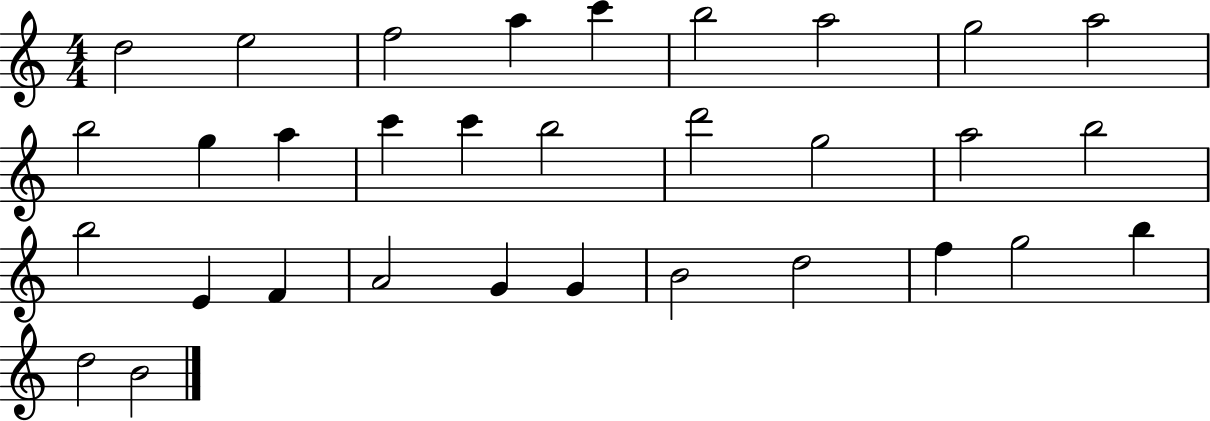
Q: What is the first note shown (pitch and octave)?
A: D5